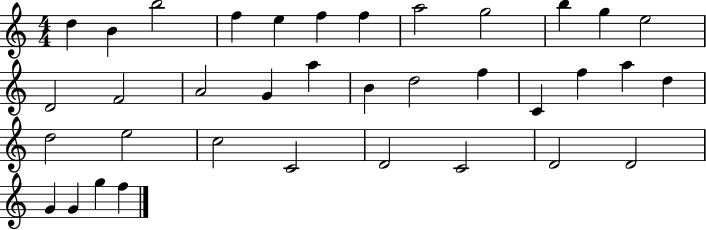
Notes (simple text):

D5/q B4/q B5/h F5/q E5/q F5/q F5/q A5/h G5/h B5/q G5/q E5/h D4/h F4/h A4/h G4/q A5/q B4/q D5/h F5/q C4/q F5/q A5/q D5/q D5/h E5/h C5/h C4/h D4/h C4/h D4/h D4/h G4/q G4/q G5/q F5/q